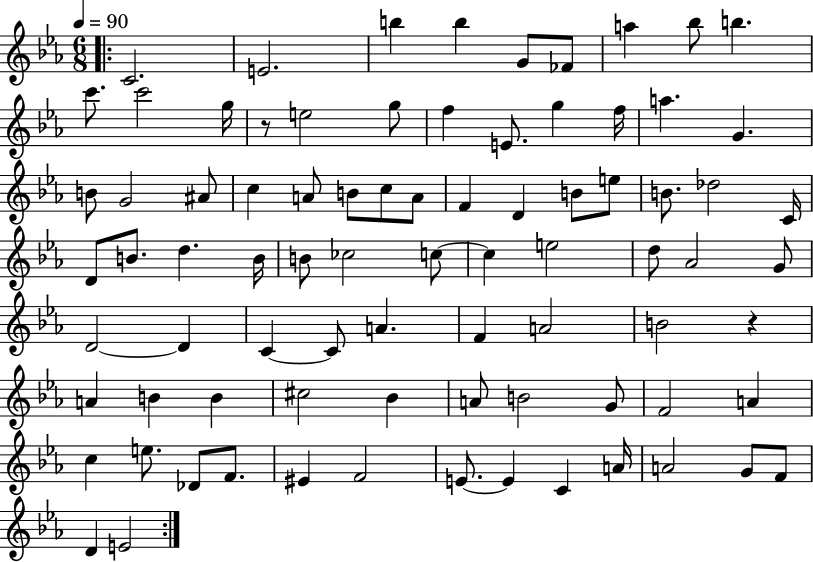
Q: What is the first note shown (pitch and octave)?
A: C4